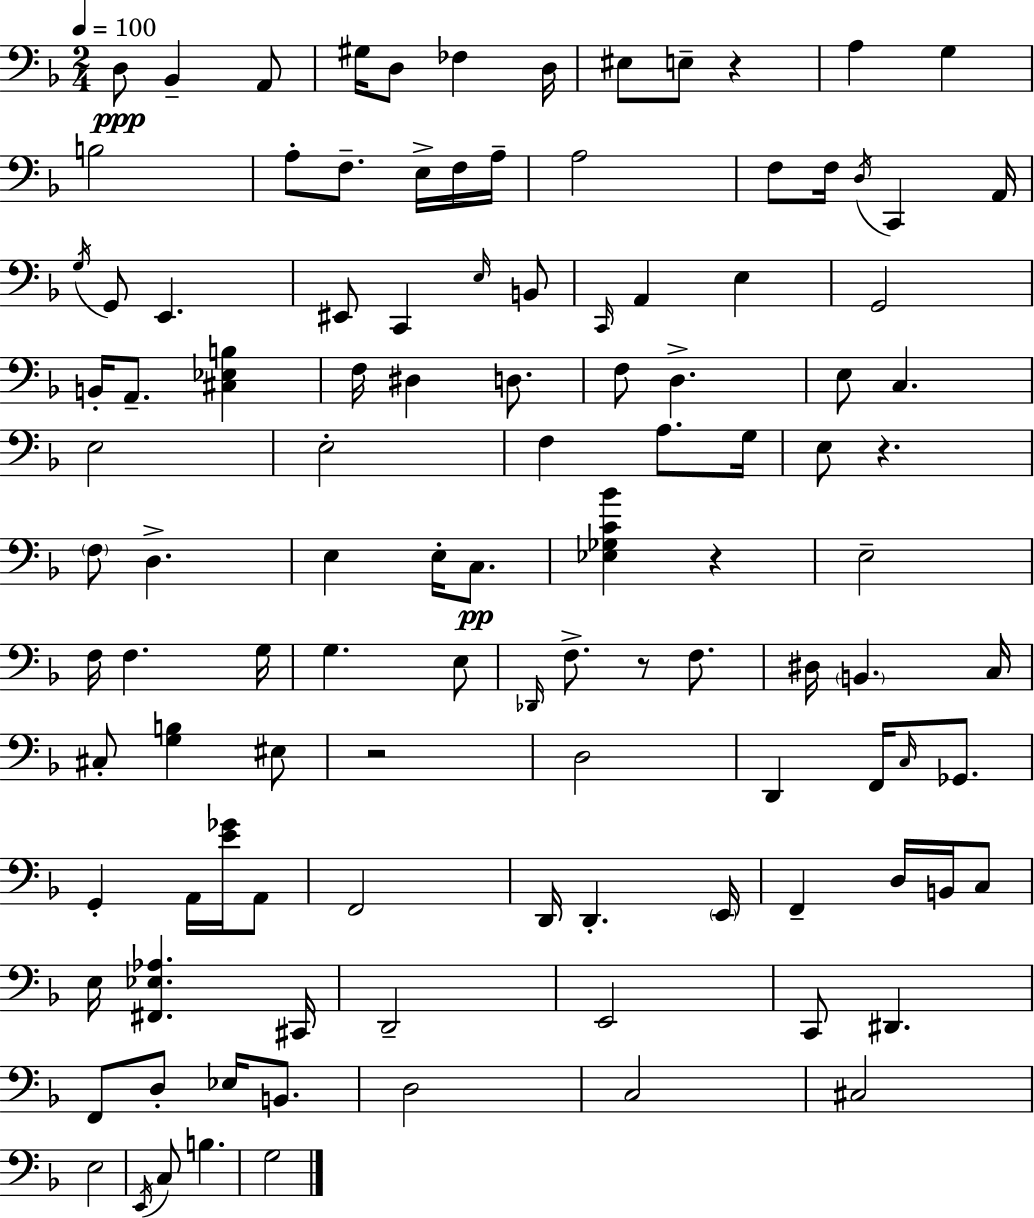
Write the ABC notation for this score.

X:1
T:
M:2/4
L:1/8
Q:1/4=100
K:Dm clef=bass
!ppp!D, !tenuto!B,,2 A,, | ^G,/2 D, _F,2 D,/2 | ^E, !tenuto!=E, z2 | A,2 G,2 |
=B,4 | .A, !tenuto!F,3/2 !accent!E,/2 F,/2 !tenuto!A,/2 | A,4 | F, F,/2 {/D,/2} C,,2 A,,/2 |
{/G,/2} G,, E,,3 | ^E,, C,,2 {=E,/2} =B,, | {C,,/2} A,,2 E,2 | G,,4 |
.=B,,/2 !tenuto!A,,3/2 [^C,_E,=B,]2 | F,/2 ^D,2 =D,3/2 | F, !accent!D,3 | E, C,3 |
E,4 | .E,4 | F,2 A,3/2 G,/2 | E, z3 |
F, !accent!D,3 | E,2 .E,/2 !pp!C,3/2 | [_E,_G,CB]2 z2 | !tenuto!E,4 |
F,/2 F,3 G,/2 | G,3 E, | {_D,,/2} !accent!F,3/2 z F,3/2 | ^D,/2 =B,,3 C,/2 |
.^C, [G,=B,]2 ^E, | z4 | D,4 | D,,2 F,,/2 {C,/2} _G,,3/2 |
.G,,2 A,,/2 [E_G]/2 A,, | F,,4 | D,,/2 .D,,3 E,,/2 | !tenuto!F,,2 D,/2 =B,,/2 C, |
E,/2 [^F,,_E,_A,]3 ^C,,/2 | !tenuto!D,,4 | E,,4 | C,, ^D,,3 |
F,, .D, _E,/2 =B,,3/2 | D,4 | C,4 | ^C,4 |
E,4 | {/E,,/2} C, =B,3 | G,4 |]